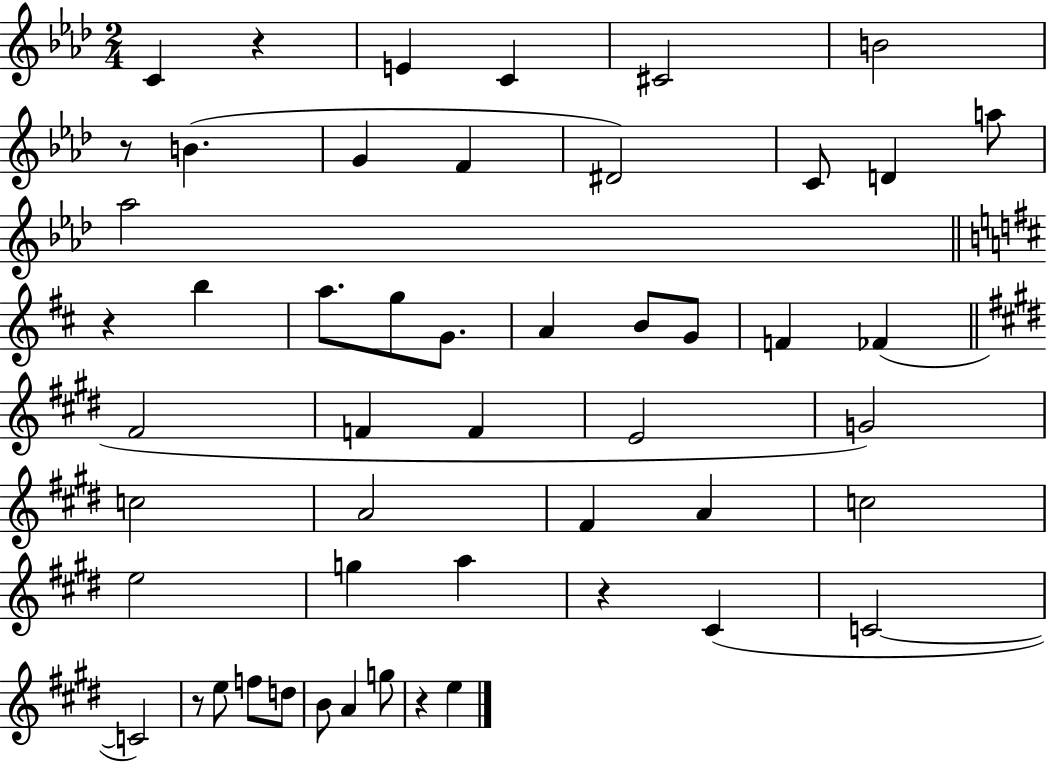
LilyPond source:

{
  \clef treble
  \numericTimeSignature
  \time 2/4
  \key aes \major
  c'4 r4 | e'4 c'4 | cis'2 | b'2 | \break r8 b'4.( | g'4 f'4 | dis'2) | c'8 d'4 a''8 | \break aes''2 | \bar "||" \break \key d \major r4 b''4 | a''8. g''8 g'8. | a'4 b'8 g'8 | f'4 fes'4( | \break \bar "||" \break \key e \major fis'2 | f'4 f'4 | e'2 | g'2) | \break c''2 | a'2 | fis'4 a'4 | c''2 | \break e''2 | g''4 a''4 | r4 cis'4( | c'2~ | \break c'2) | r8 e''8 f''8 d''8 | b'8 a'4 g''8 | r4 e''4 | \break \bar "|."
}